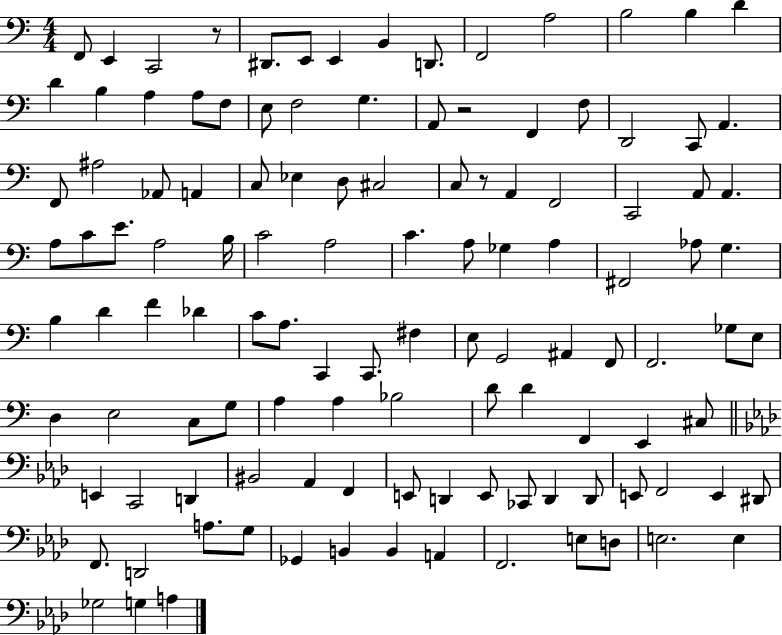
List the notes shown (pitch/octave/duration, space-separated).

F2/e E2/q C2/h R/e D#2/e. E2/e E2/q B2/q D2/e. F2/h A3/h B3/h B3/q D4/q D4/q B3/q A3/q A3/e F3/e E3/e F3/h G3/q. A2/e R/h F2/q F3/e D2/h C2/e A2/q. F2/e A#3/h Ab2/e A2/q C3/e Eb3/q D3/e C#3/h C3/e R/e A2/q F2/h C2/h A2/e A2/q. A3/e C4/e E4/e. A3/h B3/s C4/h A3/h C4/q. A3/e Gb3/q A3/q F#2/h Ab3/e G3/q. B3/q D4/q F4/q Db4/q C4/e A3/e. C2/q C2/e. F#3/q E3/e G2/h A#2/q F2/e F2/h. Gb3/e E3/e D3/q E3/h C3/e G3/e A3/q A3/q Bb3/h D4/e D4/q F2/q E2/q C#3/e E2/q C2/h D2/q B#2/h Ab2/q F2/q E2/e D2/q E2/e Cb2/e D2/q D2/e E2/e F2/h E2/q D#2/e F2/e. D2/h A3/e. G3/e Gb2/q B2/q B2/q A2/q F2/h. E3/e D3/e E3/h. E3/q Gb3/h G3/q A3/q